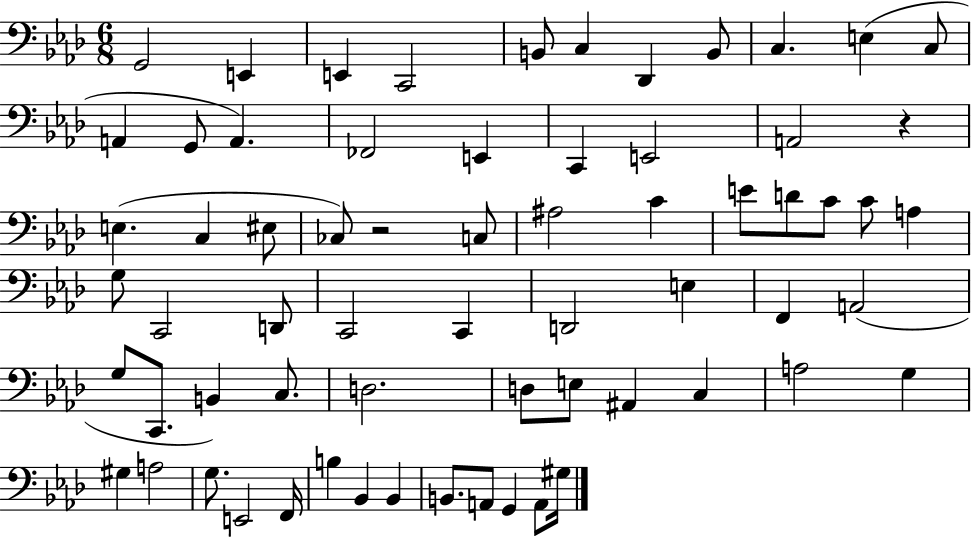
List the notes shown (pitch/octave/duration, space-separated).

G2/h E2/q E2/q C2/h B2/e C3/q Db2/q B2/e C3/q. E3/q C3/e A2/q G2/e A2/q. Fb2/h E2/q C2/q E2/h A2/h R/q E3/q. C3/q E#3/e Cb3/e R/h C3/e A#3/h C4/q E4/e D4/e C4/e C4/e A3/q G3/e C2/h D2/e C2/h C2/q D2/h E3/q F2/q A2/h G3/e C2/e. B2/q C3/e. D3/h. D3/e E3/e A#2/q C3/q A3/h G3/q G#3/q A3/h G3/e. E2/h F2/s B3/q Bb2/q Bb2/q B2/e. A2/e G2/q A2/e G#3/s